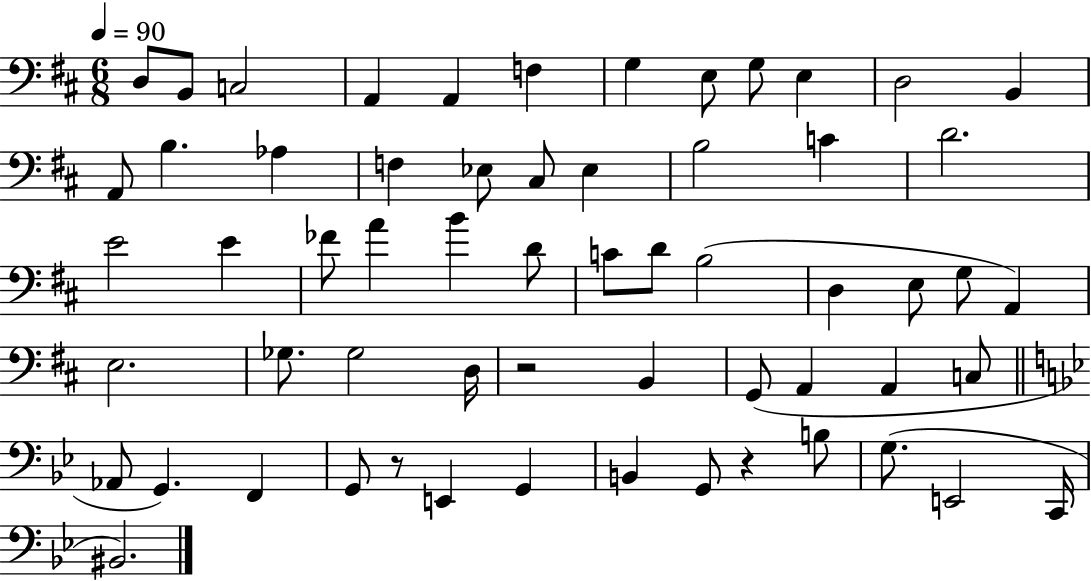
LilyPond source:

{
  \clef bass
  \numericTimeSignature
  \time 6/8
  \key d \major
  \tempo 4 = 90
  d8 b,8 c2 | a,4 a,4 f4 | g4 e8 g8 e4 | d2 b,4 | \break a,8 b4. aes4 | f4 ees8 cis8 ees4 | b2 c'4 | d'2. | \break e'2 e'4 | fes'8 a'4 b'4 d'8 | c'8 d'8 b2( | d4 e8 g8 a,4) | \break e2. | ges8. ges2 d16 | r2 b,4 | g,8( a,4 a,4 c8 | \break \bar "||" \break \key g \minor aes,8 g,4.) f,4 | g,8 r8 e,4 g,4 | b,4 g,8 r4 b8 | g8.( e,2 c,16 | \break bis,2.) | \bar "|."
}